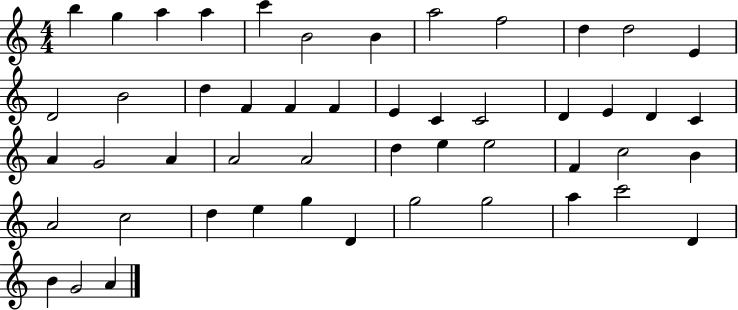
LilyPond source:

{
  \clef treble
  \numericTimeSignature
  \time 4/4
  \key c \major
  b''4 g''4 a''4 a''4 | c'''4 b'2 b'4 | a''2 f''2 | d''4 d''2 e'4 | \break d'2 b'2 | d''4 f'4 f'4 f'4 | e'4 c'4 c'2 | d'4 e'4 d'4 c'4 | \break a'4 g'2 a'4 | a'2 a'2 | d''4 e''4 e''2 | f'4 c''2 b'4 | \break a'2 c''2 | d''4 e''4 g''4 d'4 | g''2 g''2 | a''4 c'''2 d'4 | \break b'4 g'2 a'4 | \bar "|."
}